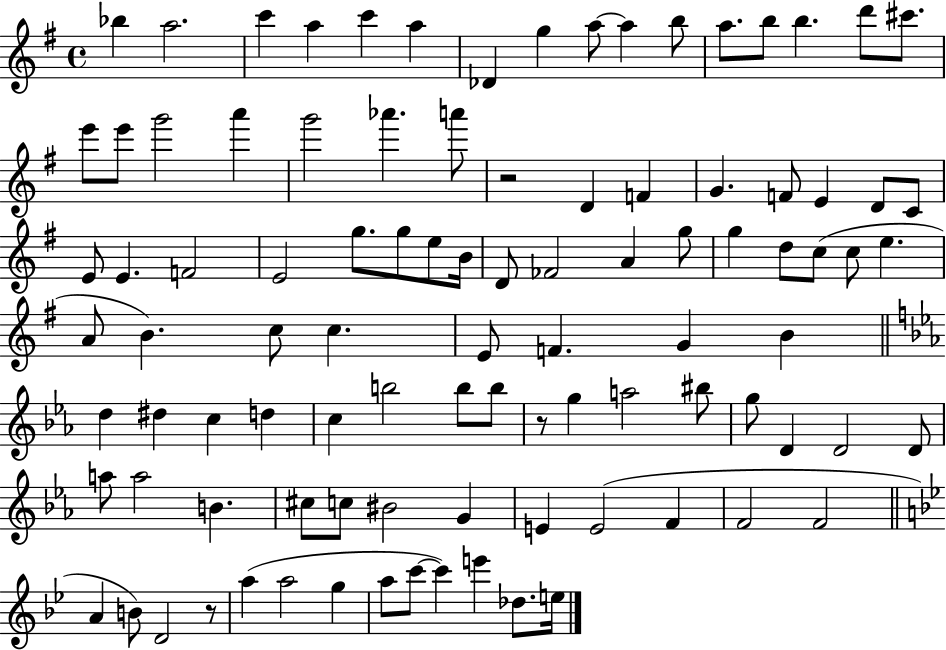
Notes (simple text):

Bb5/q A5/h. C6/q A5/q C6/q A5/q Db4/q G5/q A5/e A5/q B5/e A5/e. B5/e B5/q. D6/e C#6/e. E6/e E6/e G6/h A6/q G6/h Ab6/q. A6/e R/h D4/q F4/q G4/q. F4/e E4/q D4/e C4/e E4/e E4/q. F4/h E4/h G5/e. G5/e E5/e B4/s D4/e Fb4/h A4/q G5/e G5/q D5/e C5/e C5/e E5/q. A4/e B4/q. C5/e C5/q. E4/e F4/q. G4/q B4/q D5/q D#5/q C5/q D5/q C5/q B5/h B5/e B5/e R/e G5/q A5/h B#5/e G5/e D4/q D4/h D4/e A5/e A5/h B4/q. C#5/e C5/e B#4/h G4/q E4/q E4/h F4/q F4/h F4/h A4/q B4/e D4/h R/e A5/q A5/h G5/q A5/e C6/e C6/q E6/q Db5/e. E5/s